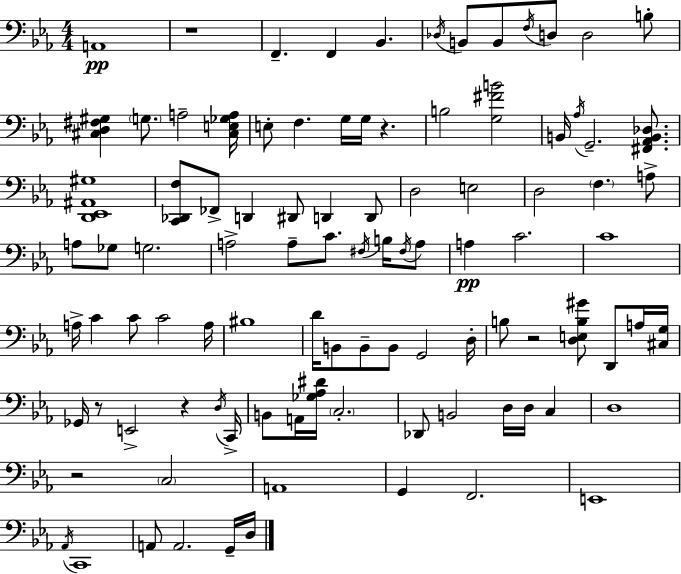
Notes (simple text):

A2/w R/w F2/q. F2/q Bb2/q. {Db3/s} B2/e B2/e {F3/s} D3/e D3/h B3/e [C#3,D3,F#3,G#3]/q G3/e. A3/h [C#3,E3,Gb3,A3]/s E3/e F3/q. G3/s G3/s R/q. B3/h [G3,F#4,B4]/h B2/s {Ab3/s} G2/h. [F#2,Ab2,B2,Db3]/e. [D2,Eb2,A#2,G#3]/w [C2,Db2,F3]/e Fb2/e D2/q D#2/e D2/q D2/e D3/h E3/h D3/h F3/q. A3/e A3/e Gb3/e G3/h. A3/h A3/e C4/e. {F#3/s} B3/s {F#3/s} A3/e A3/q C4/h. C4/w A3/s C4/q C4/e C4/h A3/s B#3/w D4/s B2/e B2/e B2/e G2/h D3/s B3/e R/h [D3,E3,B3,G#4]/e D2/e A3/s [C#3,G3]/s Gb2/s R/e E2/h R/q {D3/s} C2/s B2/e A2/s [Gb3,Ab3,D#4]/s C3/h. Db2/e B2/h D3/s D3/s C3/q D3/w R/h C3/h A2/w G2/q F2/h. E2/w {Ab2/s} C2/w A2/e A2/h. G2/s D3/s